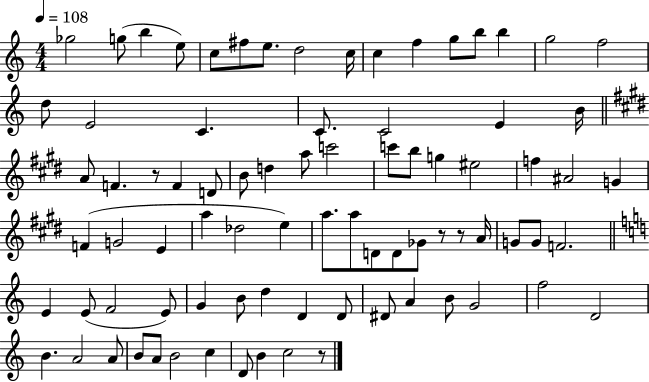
Gb5/h G5/e B5/q E5/e C5/e F#5/e E5/e. D5/h C5/s C5/q F5/q G5/e B5/e B5/q G5/h F5/h D5/e E4/h C4/q. C4/e. C4/h E4/q B4/s A4/e F4/q. R/e F4/q D4/e B4/e D5/q A5/e C6/h C6/e B5/e G5/q E#5/h F5/q A#4/h G4/q F4/q G4/h E4/q A5/q Db5/h E5/q A5/e. A5/e D4/e D4/e Gb4/e R/e R/e A4/s G4/e G4/e F4/h. E4/q E4/e F4/h E4/e G4/q B4/e D5/q D4/q D4/e D#4/e A4/q B4/e G4/h F5/h D4/h B4/q. A4/h A4/e B4/e A4/e B4/h C5/q D4/e B4/q C5/h R/e